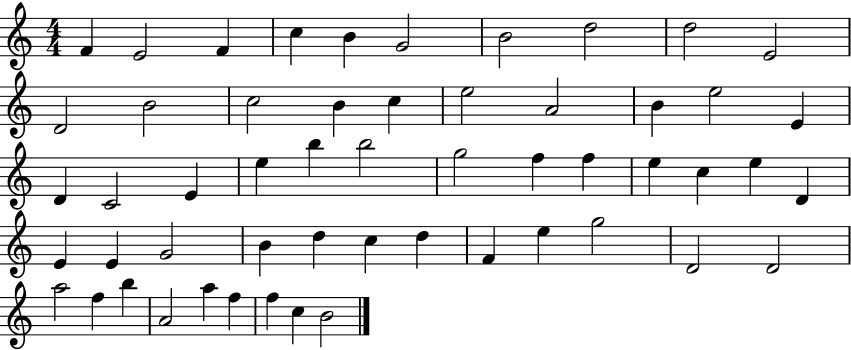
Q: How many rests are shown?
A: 0